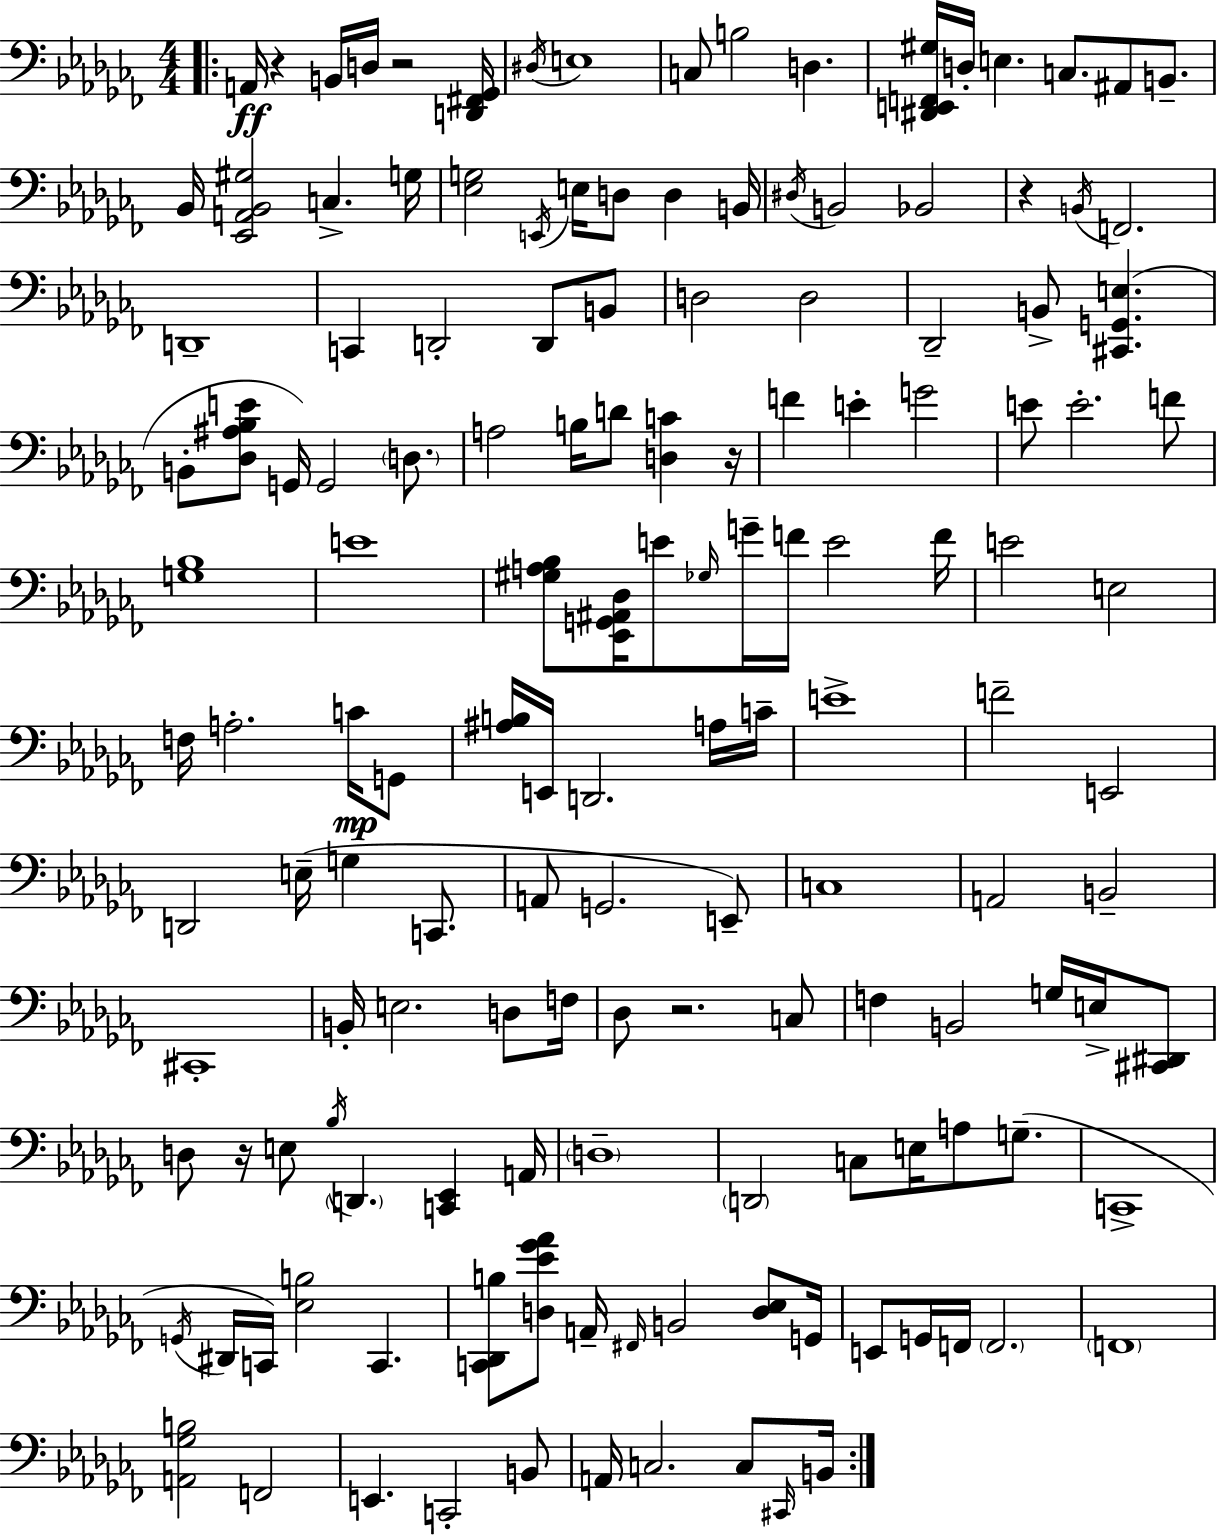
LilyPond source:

{
  \clef bass
  \numericTimeSignature
  \time 4/4
  \key aes \minor
  \repeat volta 2 { \bar ".|:" a,16\ff r4 b,16 d16 r2 <d, fis, ges,>16 | \acciaccatura { dis16 } e1 | c8 b2 d4. | <dis, e, f, gis>16 d16-. e4. c8. ais,8 b,8.-- | \break bes,16 <ees, a, bes, gis>2 c4.-> g16 | <ees g>2 \acciaccatura { e,16 } e16 d8 d4 b,16 | \acciaccatura { dis16 } b,2 bes,2 | r4 \acciaccatura { b,16 } f,2. | \break d,1-- | c,4 d,2-. d,8 b,8 | d2 d2 | des,2-- b,8-> <cis, g, e>4.( | \break b,8-. <des ais bes e'>8 g,16) g,2 \parenthesize d8. | a2 b16 d'8 <d c'>4 r16 | f'4 e'4-. g'2 | e'8 e'2.-. f'8 | \break <g bes>1 | e'1 | <gis a bes>8 <ees, g, ais, des>16 e'8 \grace { ges16 } g'16-- f'16 e'2 f'16 | e'2 e2 | \break f16 a2.-. c'16\mp g,8 | <ais b>16 e,16 d,2. a16 c'16-- | e'1-> | f'2-- e,2 | \break d,2 e16--( g4 c,8. | a,8 g,2. e,8--) | c1 | a,2 b,2-- | \break cis,1-. | b,16-. e2. d8 f16 | des8 r2. c8 | f4 b,2 g16 e16-> <cis, dis,>8 | \break d8 r16 e8 \acciaccatura { bes16 } \parenthesize d,4. <c, ees,>4 a,16 | \parenthesize d1-- | \parenthesize d,2 c8 e16 a8 g8.--( | c,1-> | \break \acciaccatura { g,16 } dis,16 c,16) <ees b>2 c,4. | <c, des, b>8 <d ees' ges' aes'>8 a,16-- \grace { fis,16 } b,2 <d ees>8 g,16 | e,8 g,16 f,16 \parenthesize f,2. | \parenthesize f,1 | \break <a, ges b>2 f,2 | e,4. c,2-. b,8 | a,16 c2. c8 \grace { cis,16 } b,16 | }
}